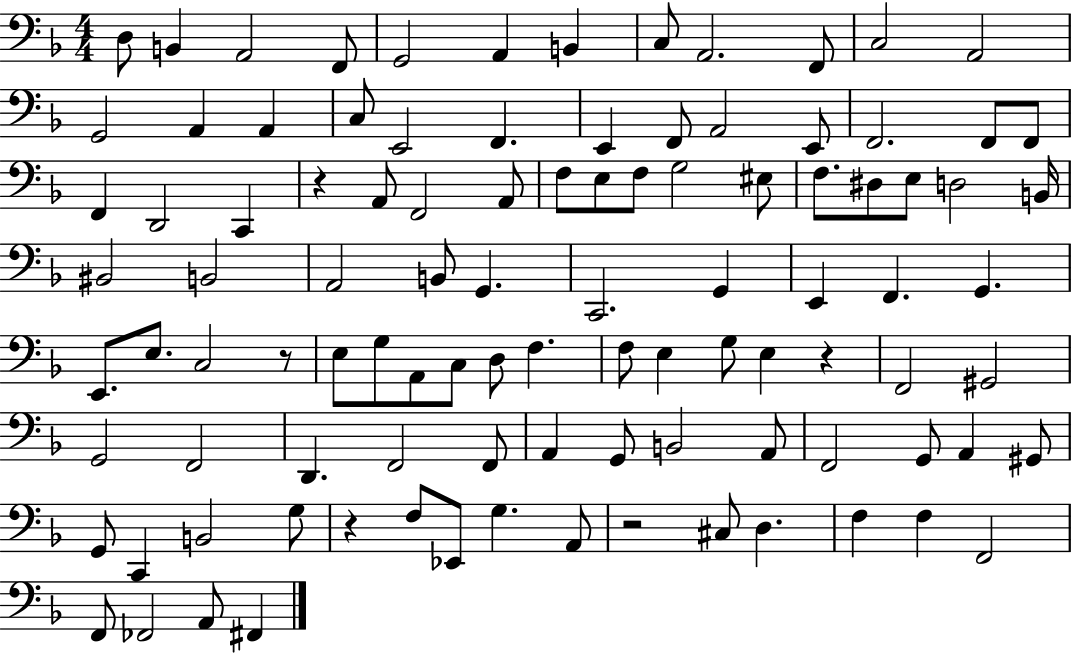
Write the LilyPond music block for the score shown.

{
  \clef bass
  \numericTimeSignature
  \time 4/4
  \key f \major
  d8 b,4 a,2 f,8 | g,2 a,4 b,4 | c8 a,2. f,8 | c2 a,2 | \break g,2 a,4 a,4 | c8 e,2 f,4. | e,4 f,8 a,2 e,8 | f,2. f,8 f,8 | \break f,4 d,2 c,4 | r4 a,8 f,2 a,8 | f8 e8 f8 g2 eis8 | f8. dis8 e8 d2 b,16 | \break bis,2 b,2 | a,2 b,8 g,4. | c,2. g,4 | e,4 f,4. g,4. | \break e,8. e8. c2 r8 | e8 g8 a,8 c8 d8 f4. | f8 e4 g8 e4 r4 | f,2 gis,2 | \break g,2 f,2 | d,4. f,2 f,8 | a,4 g,8 b,2 a,8 | f,2 g,8 a,4 gis,8 | \break g,8 c,4 b,2 g8 | r4 f8 ees,8 g4. a,8 | r2 cis8 d4. | f4 f4 f,2 | \break f,8 fes,2 a,8 fis,4 | \bar "|."
}